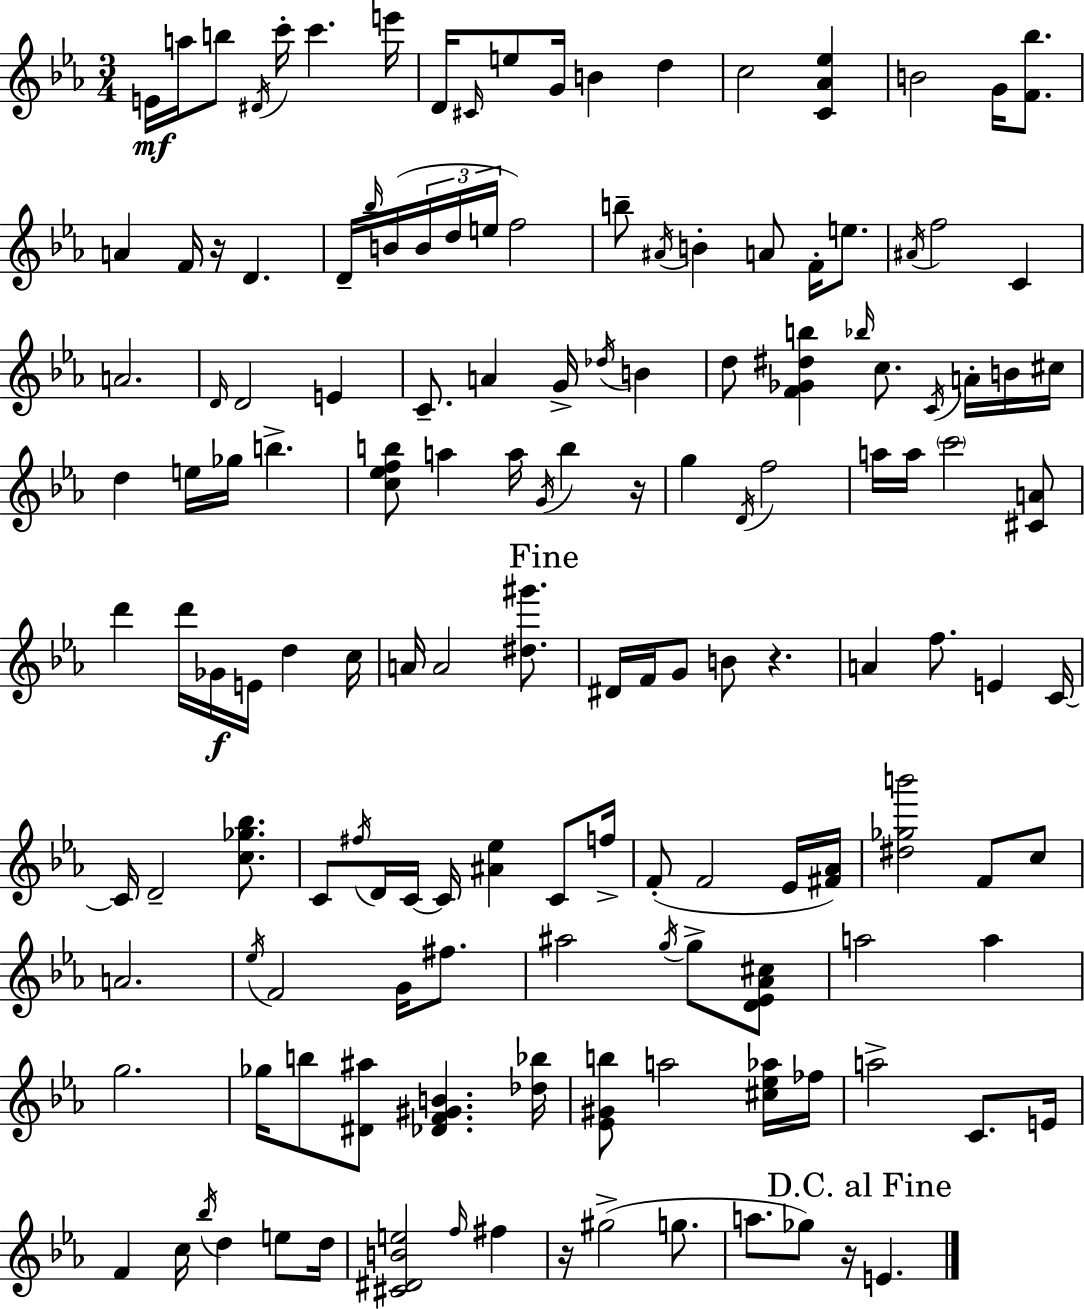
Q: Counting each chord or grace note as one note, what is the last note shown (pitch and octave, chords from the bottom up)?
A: E4